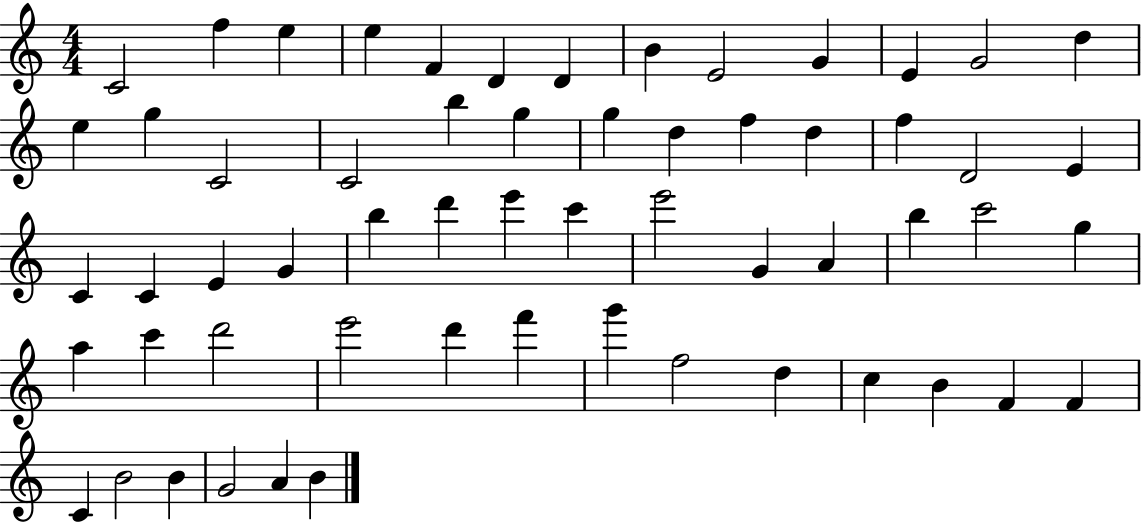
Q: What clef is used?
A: treble